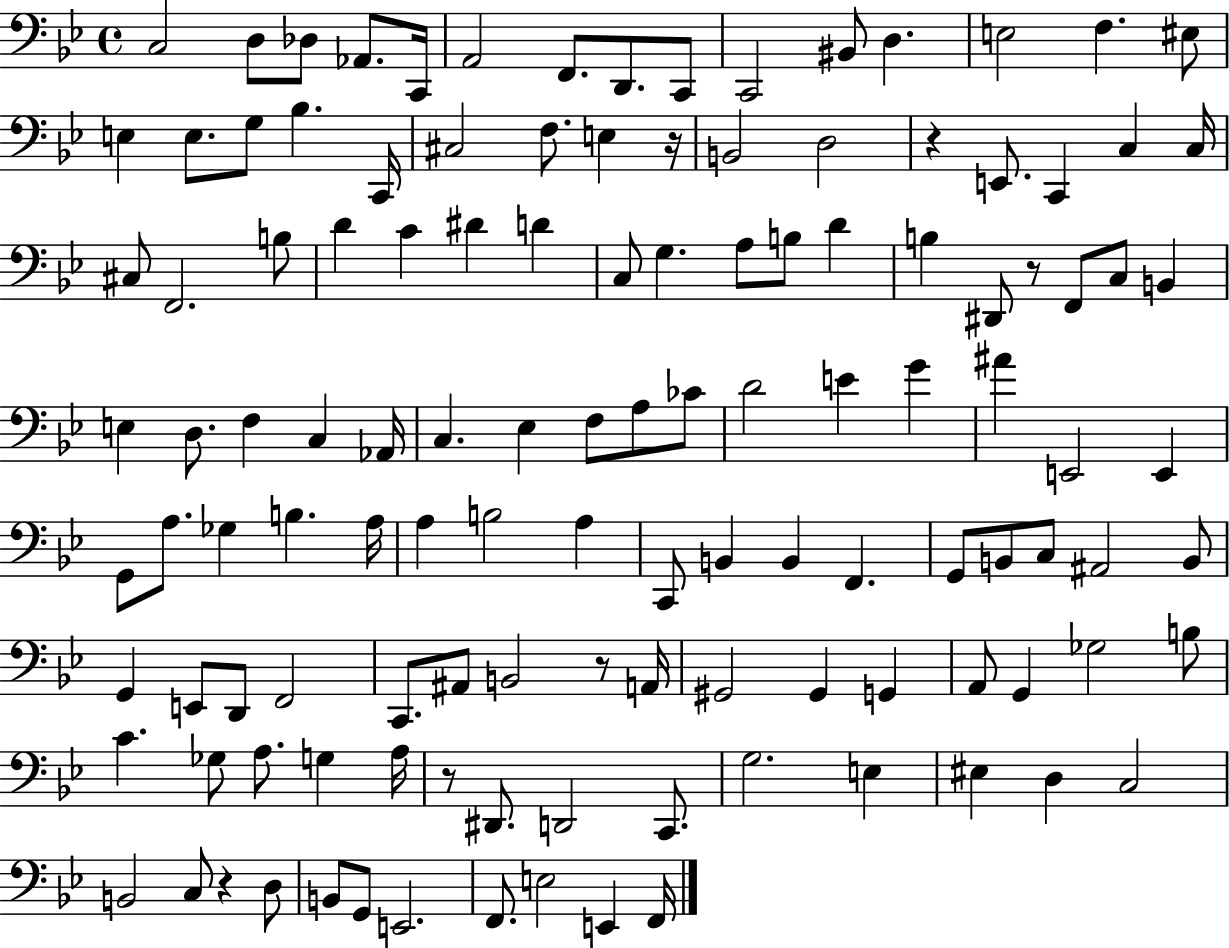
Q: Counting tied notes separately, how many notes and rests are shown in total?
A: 123